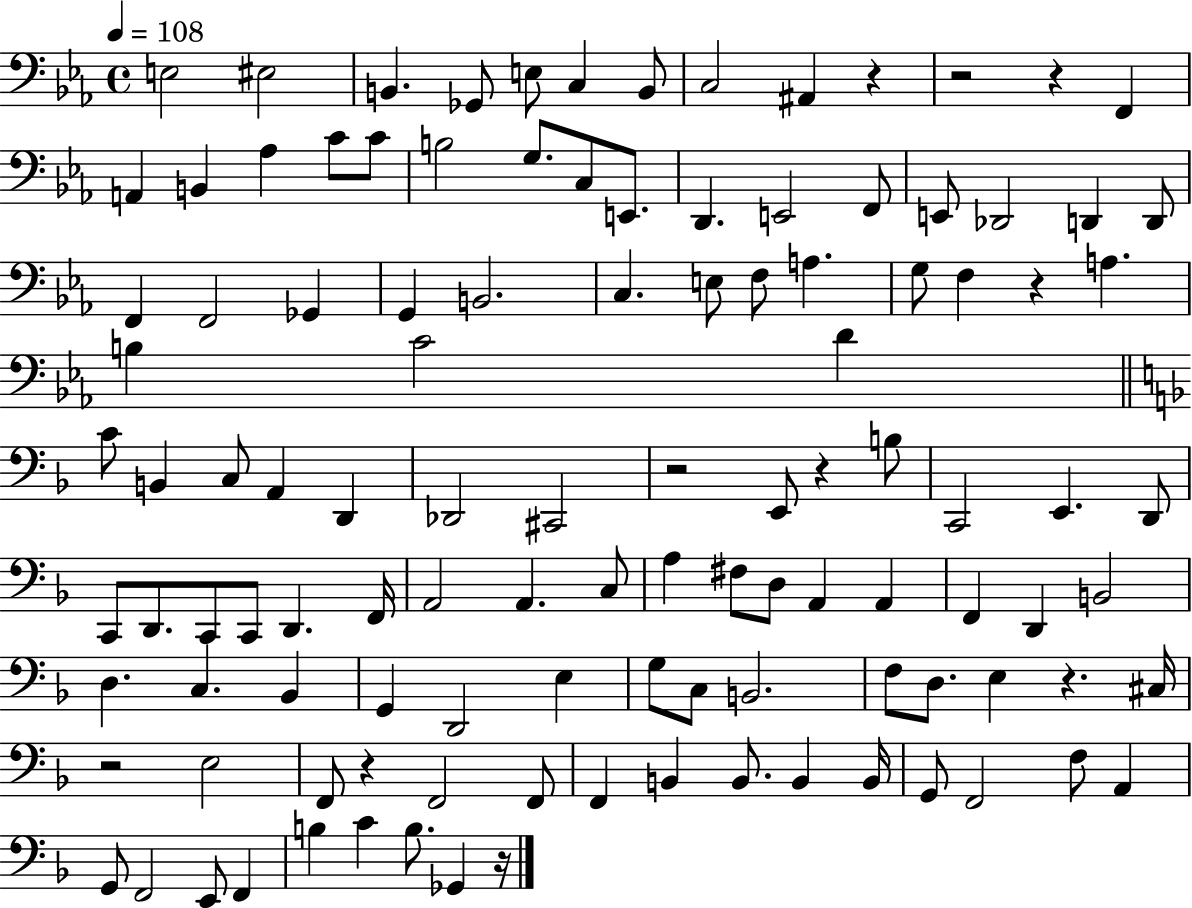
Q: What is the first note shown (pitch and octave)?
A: E3